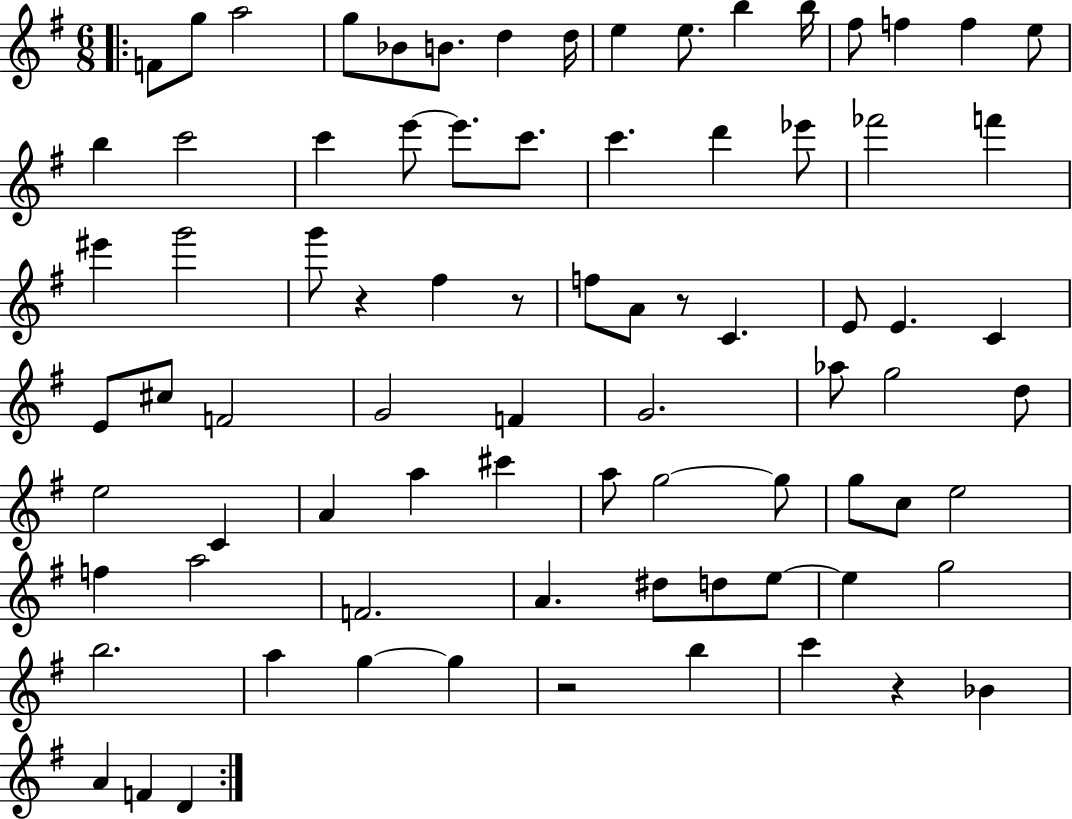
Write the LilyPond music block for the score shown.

{
  \clef treble
  \numericTimeSignature
  \time 6/8
  \key g \major
  \repeat volta 2 { \bar ".|:" f'8 g''8 a''2 | g''8 bes'8 b'8. d''4 d''16 | e''4 e''8. b''4 b''16 | fis''8 f''4 f''4 e''8 | \break b''4 c'''2 | c'''4 e'''8~ e'''8. c'''8. | c'''4. d'''4 ees'''8 | fes'''2 f'''4 | \break eis'''4 g'''2 | g'''8 r4 fis''4 r8 | f''8 a'8 r8 c'4. | e'8 e'4. c'4 | \break e'8 cis''8 f'2 | g'2 f'4 | g'2. | aes''8 g''2 d''8 | \break e''2 c'4 | a'4 a''4 cis'''4 | a''8 g''2~ g''8 | g''8 c''8 e''2 | \break f''4 a''2 | f'2. | a'4. dis''8 d''8 e''8~ | e''4 g''2 | \break b''2. | a''4 g''4~ g''4 | r2 b''4 | c'''4 r4 bes'4 | \break a'4 f'4 d'4 | }
}